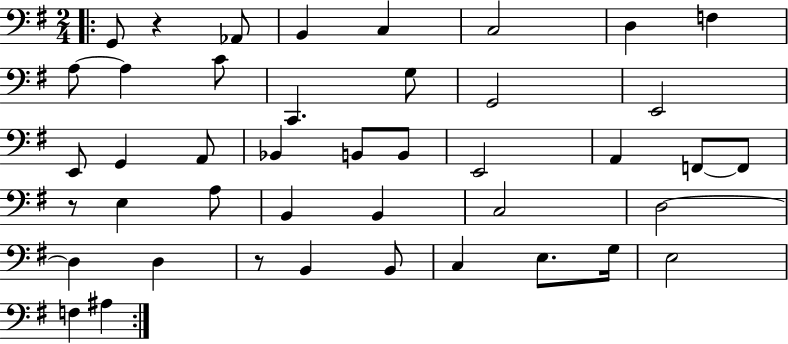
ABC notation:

X:1
T:
M:2/4
L:1/8
K:G clef=bass
|: G,, z2 _A,, | B,,2 C,2 | C,4 | D,2 =F,2 |
A,- A,2 C | C,,3 G, | G,,4 | E,,4 |
E,, G,,2 A,, | _B,,2 =B,, =B,, | E,,4 | A,,2 =F,,- =F,, |
z E,2 A, | B,,2 B,,2 | C,4 | D,4- |
D,2 D,2 | z B,,2 B,, | C,2 E,3/2 G,/2 | E,4 |
=F,2 ^A,2 :|